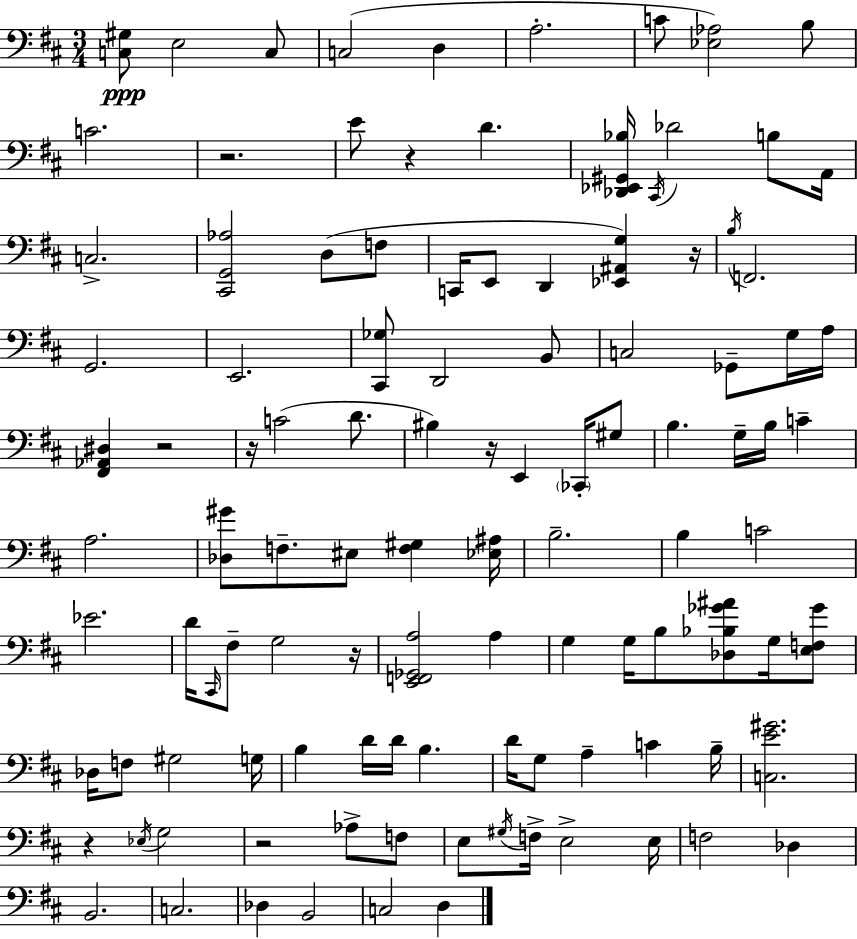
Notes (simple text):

[C3,G#3]/e E3/h C3/e C3/h D3/q A3/h. C4/e [Eb3,Ab3]/h B3/e C4/h. R/h. E4/e R/q D4/q. [Db2,Eb2,G#2,Bb3]/s {C#2/s} Db4/h B3/e A2/s C3/h. [C#2,G2,Ab3]/h D3/e F3/e C2/s E2/e D2/q [Eb2,A#2,G3]/q R/s {B3/s} F2/h. G2/h. E2/h. [C#2,Gb3]/e D2/h B2/e C3/h Gb2/e G3/s A3/s [F#2,Ab2,D#3]/q R/h R/s C4/h D4/e. B#3/q R/s E2/q Cb2/s G#3/e B3/q. G3/s B3/s C4/q A3/h. [Db3,G#4]/e F3/e. E#3/e [F3,G#3]/q [Eb3,A#3]/s B3/h. B3/q C4/h Eb4/h. D4/s {C#2/s} F#3/e G3/h R/s [E2,F2,Gb2,A3]/h A3/q G3/q G3/s B3/e [Db3,Bb3,Gb4,A#4]/e G3/s [E3,F3,Gb4]/e Db3/s F3/e G#3/h G3/s B3/q D4/s D4/s B3/q. D4/s G3/e A3/q C4/q B3/s [C3,E4,G#4]/h. R/q {Eb3/s} G3/h R/h Ab3/e F3/e E3/e {G#3/s} F3/s E3/h E3/s F3/h Db3/q B2/h. C3/h. Db3/q B2/h C3/h D3/q